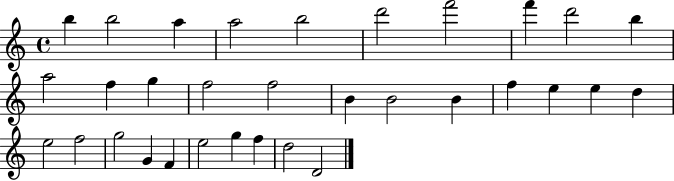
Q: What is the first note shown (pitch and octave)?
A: B5